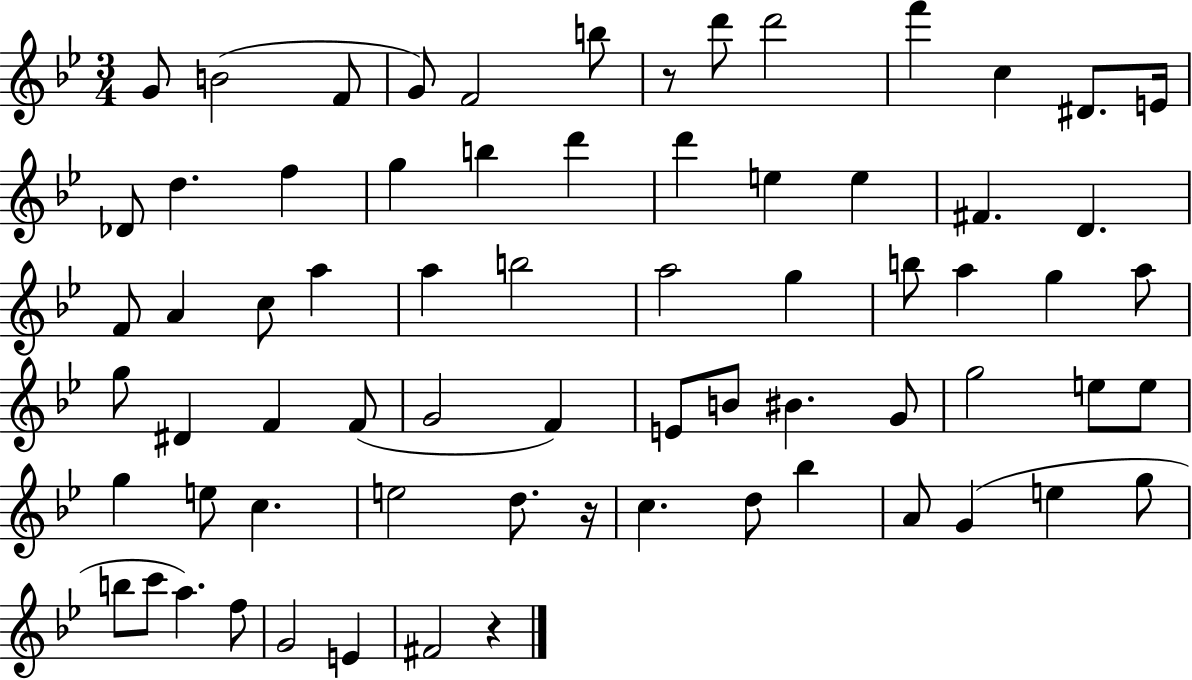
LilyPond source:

{
  \clef treble
  \numericTimeSignature
  \time 3/4
  \key bes \major
  g'8 b'2( f'8 | g'8) f'2 b''8 | r8 d'''8 d'''2 | f'''4 c''4 dis'8. e'16 | \break des'8 d''4. f''4 | g''4 b''4 d'''4 | d'''4 e''4 e''4 | fis'4. d'4. | \break f'8 a'4 c''8 a''4 | a''4 b''2 | a''2 g''4 | b''8 a''4 g''4 a''8 | \break g''8 dis'4 f'4 f'8( | g'2 f'4) | e'8 b'8 bis'4. g'8 | g''2 e''8 e''8 | \break g''4 e''8 c''4. | e''2 d''8. r16 | c''4. d''8 bes''4 | a'8 g'4( e''4 g''8 | \break b''8 c'''8 a''4.) f''8 | g'2 e'4 | fis'2 r4 | \bar "|."
}